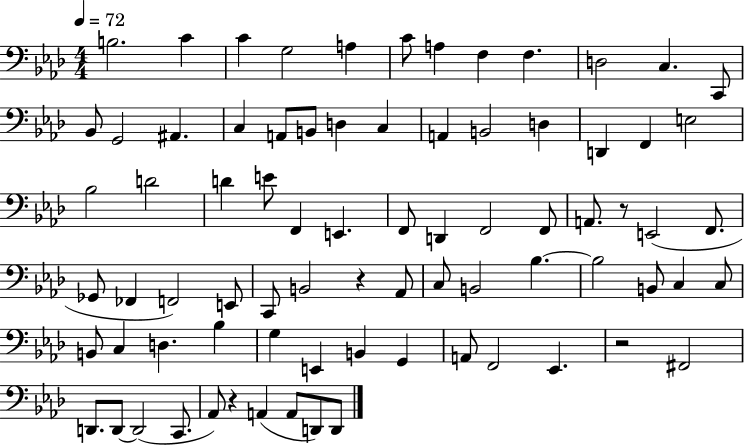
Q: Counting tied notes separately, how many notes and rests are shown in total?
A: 78